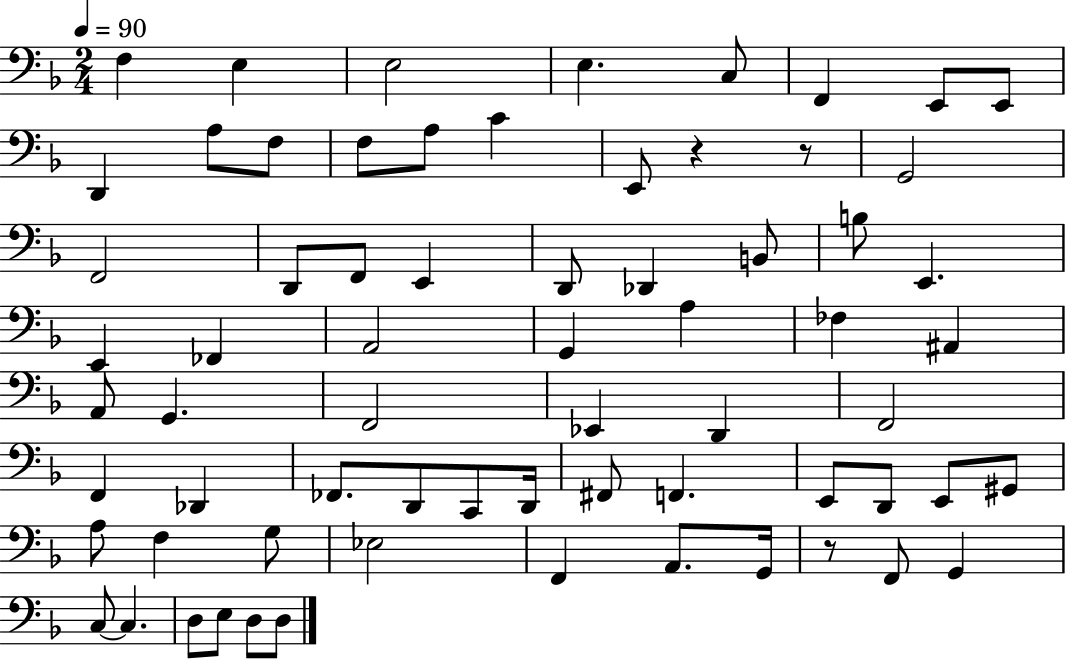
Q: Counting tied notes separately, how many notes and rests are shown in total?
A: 68